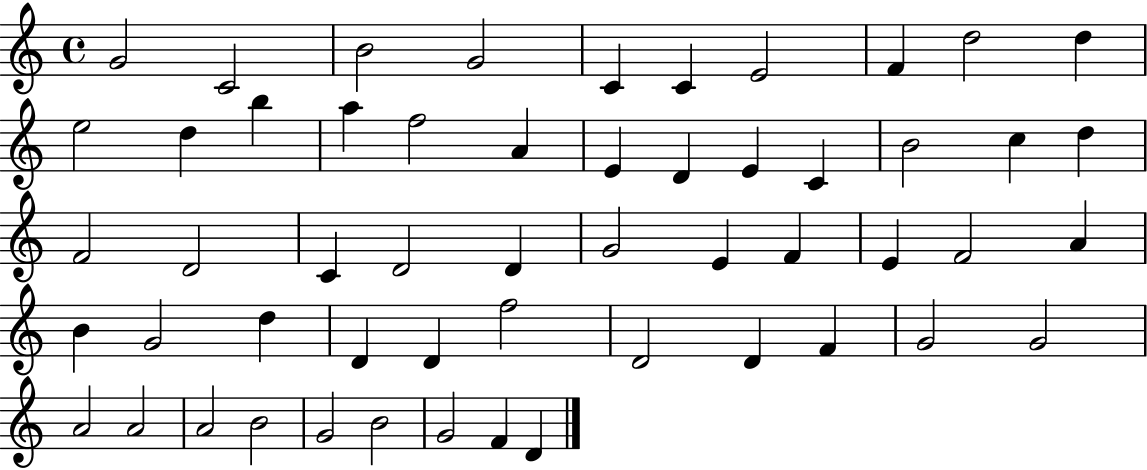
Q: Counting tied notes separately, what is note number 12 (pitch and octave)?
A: D5